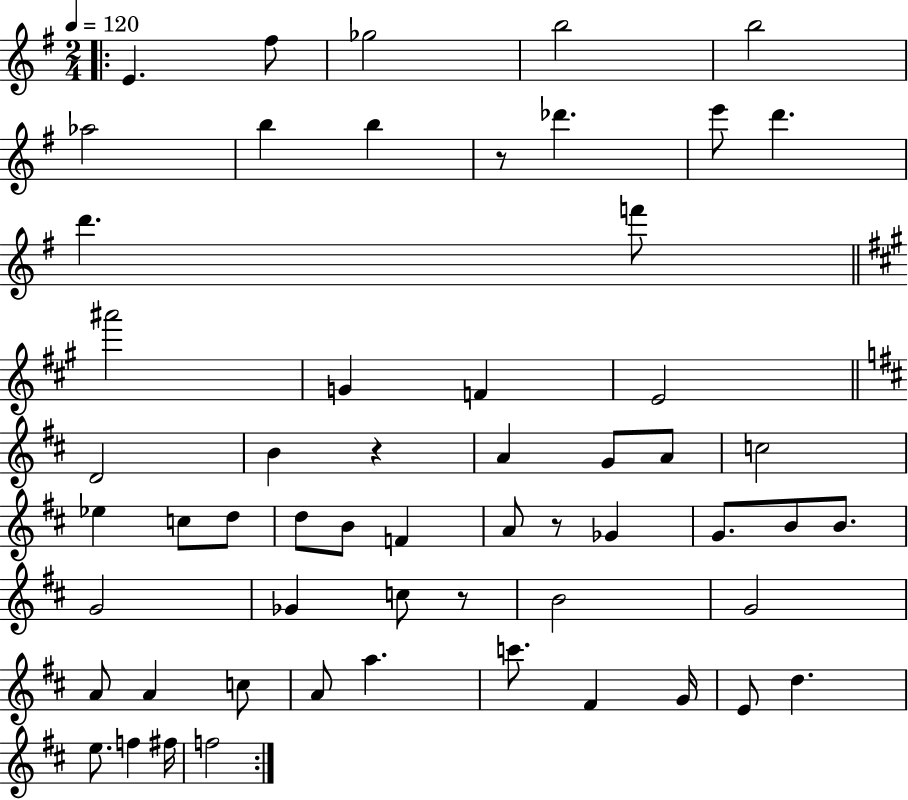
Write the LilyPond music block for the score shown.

{
  \clef treble
  \numericTimeSignature
  \time 2/4
  \key g \major
  \tempo 4 = 120
  \repeat volta 2 { \bar ".|:" e'4. fis''8 | ges''2 | b''2 | b''2 | \break aes''2 | b''4 b''4 | r8 des'''4. | e'''8 d'''4. | \break d'''4. f'''8 | \bar "||" \break \key a \major ais'''2 | g'4 f'4 | e'2 | \bar "||" \break \key d \major d'2 | b'4 r4 | a'4 g'8 a'8 | c''2 | \break ees''4 c''8 d''8 | d''8 b'8 f'4 | a'8 r8 ges'4 | g'8. b'8 b'8. | \break g'2 | ges'4 c''8 r8 | b'2 | g'2 | \break a'8 a'4 c''8 | a'8 a''4. | c'''8. fis'4 g'16 | e'8 d''4. | \break e''8. f''4 fis''16 | f''2 | }
}